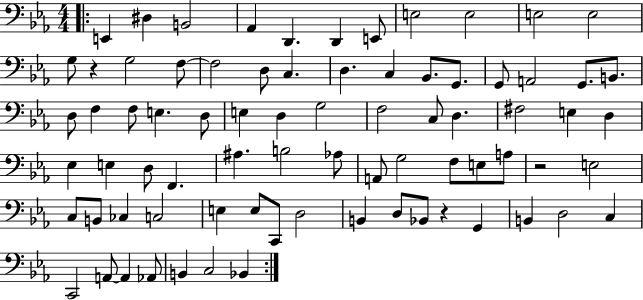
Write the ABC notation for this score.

X:1
T:
M:4/4
L:1/8
K:Eb clef=bass
|: =E,,2 ^D,2 =B,,4 | A,,2 D,,3 D,,2 =E,, | =E,4 =E,4 | =E,4 =E,4 |
G, z2 G,4 F,- | F,4 D, C,3 | D,3 C,2 B,,3/2 G,,3/2 | G,, =A,,4 G,,3/2 =B,,3/2 |
D, F,2 F, =E,3 D, | =E,2 D,2 G,4 | F,4 C, D,3 | ^F,4 =E,2 D,2 |
E,2 =E,2 D, F,,3 | ^A,3 =B,4 _A, | =A,, G,4 F, =E, =A, | z4 =E,4 |
C, =B,, _C,2 =C,4 | =E,2 =E, C,, D,4 | =B,,2 D, _B,, z2 G,,2 | =B,,2 D,4 C,2 |
C,,4 =A,,- =A,,2 _A,, | =B,,2 C,4 _B,,2 :|